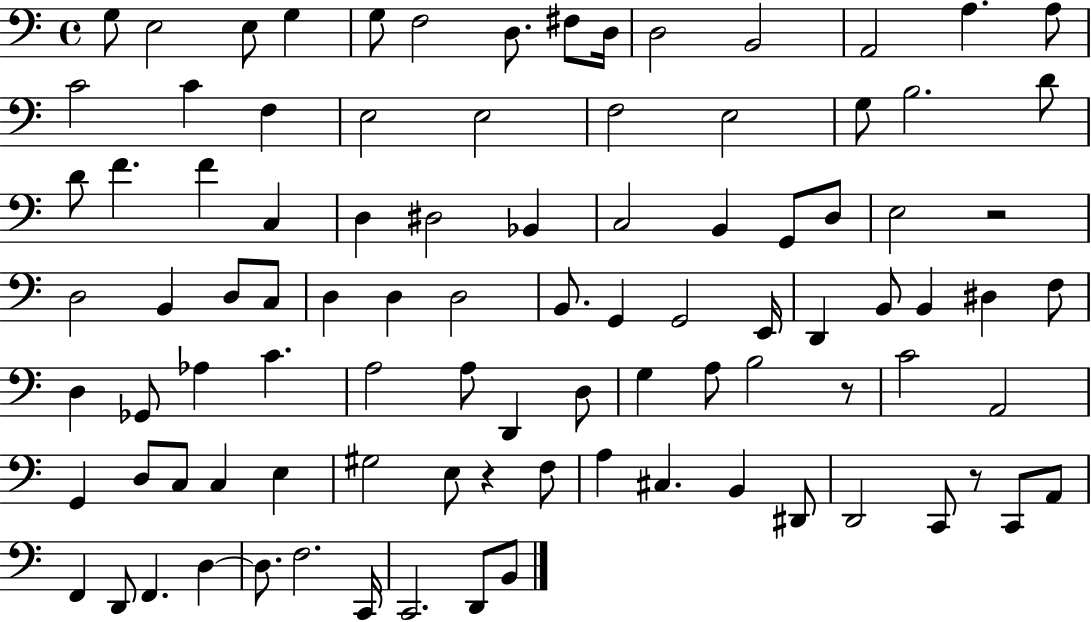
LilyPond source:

{
  \clef bass
  \time 4/4
  \defaultTimeSignature
  \key c \major
  g8 e2 e8 g4 | g8 f2 d8. fis8 d16 | d2 b,2 | a,2 a4. a8 | \break c'2 c'4 f4 | e2 e2 | f2 e2 | g8 b2. d'8 | \break d'8 f'4. f'4 c4 | d4 dis2 bes,4 | c2 b,4 g,8 d8 | e2 r2 | \break d2 b,4 d8 c8 | d4 d4 d2 | b,8. g,4 g,2 e,16 | d,4 b,8 b,4 dis4 f8 | \break d4 ges,8 aes4 c'4. | a2 a8 d,4 d8 | g4 a8 b2 r8 | c'2 a,2 | \break g,4 d8 c8 c4 e4 | gis2 e8 r4 f8 | a4 cis4. b,4 dis,8 | d,2 c,8 r8 c,8 a,8 | \break f,4 d,8 f,4. d4~ | d8. f2. c,16 | c,2. d,8 b,8 | \bar "|."
}